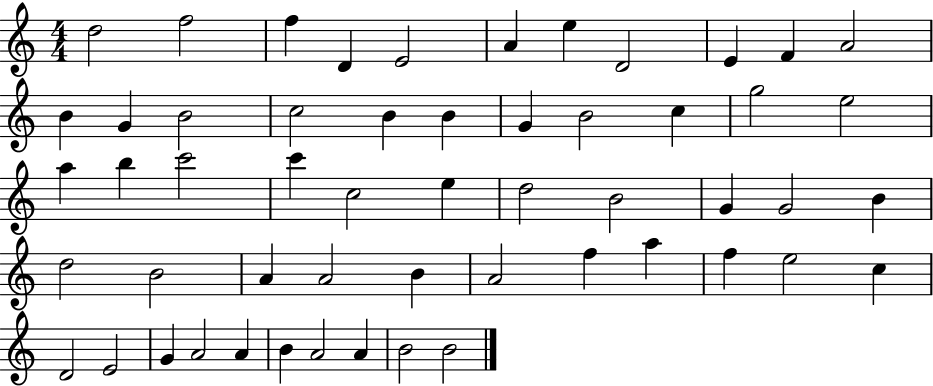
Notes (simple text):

D5/h F5/h F5/q D4/q E4/h A4/q E5/q D4/h E4/q F4/q A4/h B4/q G4/q B4/h C5/h B4/q B4/q G4/q B4/h C5/q G5/h E5/h A5/q B5/q C6/h C6/q C5/h E5/q D5/h B4/h G4/q G4/h B4/q D5/h B4/h A4/q A4/h B4/q A4/h F5/q A5/q F5/q E5/h C5/q D4/h E4/h G4/q A4/h A4/q B4/q A4/h A4/q B4/h B4/h